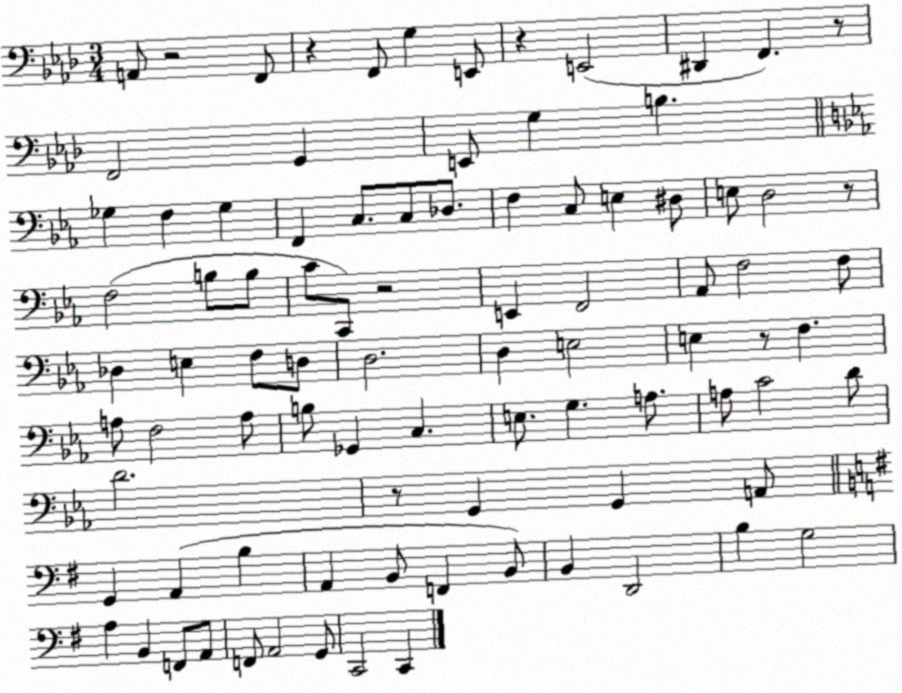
X:1
T:
M:3/4
L:1/8
K:Ab clef=bass
=A,, z4 F,, | z2 F,, G,2 =E,, | z2 (=E,,4 | ^D,,2 F,,3) z |
F,,4 G,,2 | =E,, G,2 =B,3 ||
K:Cm clef=bass
_G,2 F,2 _G,2 | F,,2 C,3/2 C, _D,3/2 | F,2 C, =E,2 ^D, | =E, D,4 z |
(F,4 =B, =B, | C C,,) z4 | =E,,2 F,,4 | A,, F,4 F, |
_D,2 =E,2 F, =D, | D,6 | D,2 =E,4 | =E,2 z F,3 |
=A, F,4 =A, | =B, _G,,2 C,3 | =E,3/2 G,3 =A,3/2 | =A, C4 D |
D6 | z G,,2 G,,2 =A,, ||
K:G clef=bass
G,,2 (A,,2 B,2 | A,,2 B,, =F,,2 B,,) | B,,2 D,,4 | B,2 G,4 |
A,2 B,,2 =F,, A,, | =F,, A,,4 G,, | C,,4 C,,2 |]